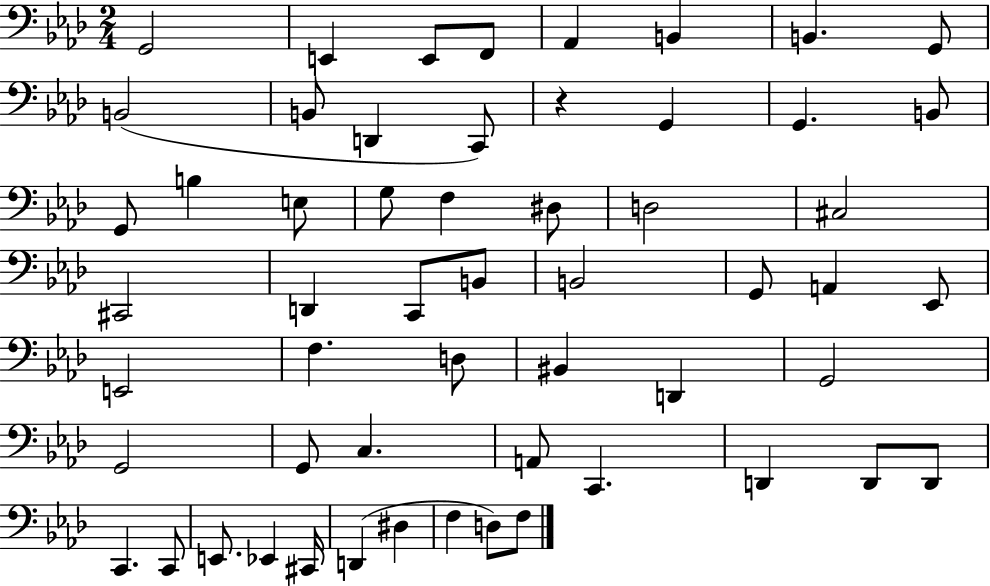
{
  \clef bass
  \numericTimeSignature
  \time 2/4
  \key aes \major
  g,2 | e,4 e,8 f,8 | aes,4 b,4 | b,4. g,8 | \break b,2( | b,8 d,4 c,8) | r4 g,4 | g,4. b,8 | \break g,8 b4 e8 | g8 f4 dis8 | d2 | cis2 | \break cis,2 | d,4 c,8 b,8 | b,2 | g,8 a,4 ees,8 | \break e,2 | f4. d8 | bis,4 d,4 | g,2 | \break g,2 | g,8 c4. | a,8 c,4. | d,4 d,8 d,8 | \break c,4. c,8 | e,8. ees,4 cis,16 | d,4( dis4 | f4 d8) f8 | \break \bar "|."
}